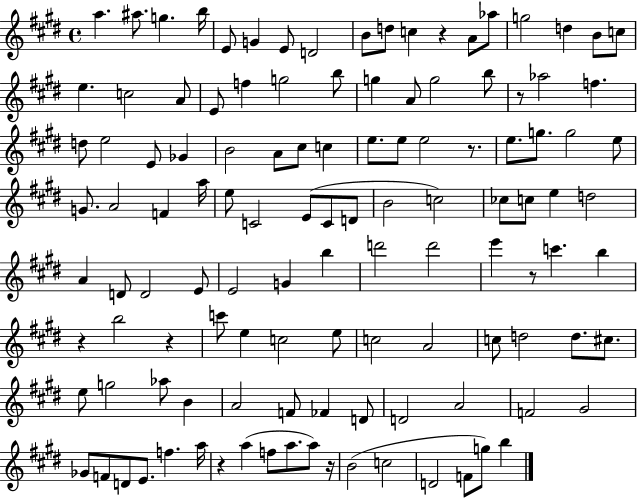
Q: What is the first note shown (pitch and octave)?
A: A5